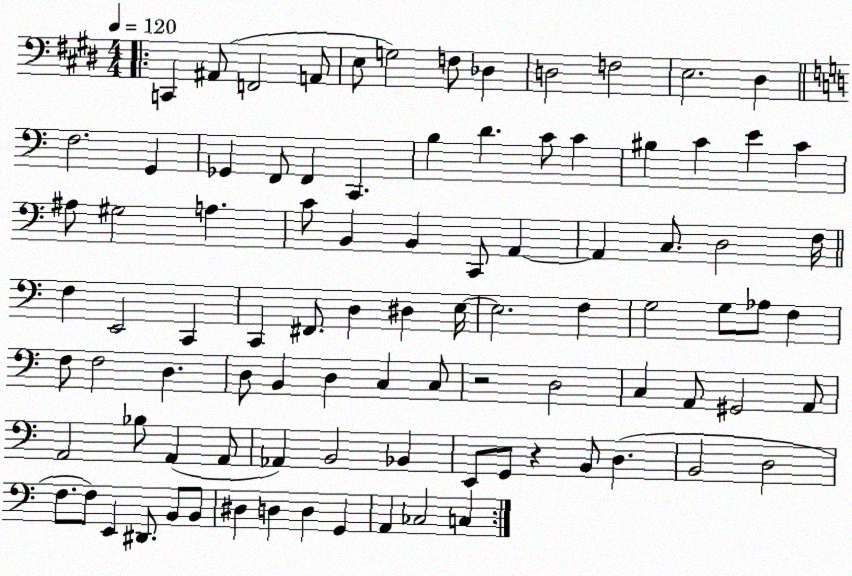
X:1
T:
M:4/4
L:1/8
Q:1/4=120
K:E clef=bass
|: =C,,2 (^A,, =F,,4 =A,, | E, =G,4) =F, _D,2 | =D,4 =F,4 | E,6 D,2 ||
K:C clef=bass
F,6 G,,2 | _G,,2 F,, F,,2 C,,3 | B,2 D3 C C2 | ^B,2 C2 E2 C2 |
^A, ^G,4 =A,3 | C B,,2 B,,2 C,, A,,2- | A,,2 C,3/2 D,4 F,/2 ||
K:C clef=bass
F,2 E,,4 C,,2 | C,,2 ^F,,3/2 D,2 ^D,2 E,/2- | E,6 F,2 | G,4 G, _A, F,2 |
F, F,4 D,3 | D, B,,2 D,2 C,2 C, | z4 D,4 | C,2 A,, ^G,,4 A,, |
A,,4 _B, (A,,2 A,, | _A,,2) B,,4 _B,,2 | E,, G,, z2 B,, (D,3 | B,,4 D,4 |
F,3/2 F,) E,,2 ^D,,3/2 B,, B,, | ^D,2 =D,2 =D,2 G,,2 | A,,2 _C,4 =C,2 :|